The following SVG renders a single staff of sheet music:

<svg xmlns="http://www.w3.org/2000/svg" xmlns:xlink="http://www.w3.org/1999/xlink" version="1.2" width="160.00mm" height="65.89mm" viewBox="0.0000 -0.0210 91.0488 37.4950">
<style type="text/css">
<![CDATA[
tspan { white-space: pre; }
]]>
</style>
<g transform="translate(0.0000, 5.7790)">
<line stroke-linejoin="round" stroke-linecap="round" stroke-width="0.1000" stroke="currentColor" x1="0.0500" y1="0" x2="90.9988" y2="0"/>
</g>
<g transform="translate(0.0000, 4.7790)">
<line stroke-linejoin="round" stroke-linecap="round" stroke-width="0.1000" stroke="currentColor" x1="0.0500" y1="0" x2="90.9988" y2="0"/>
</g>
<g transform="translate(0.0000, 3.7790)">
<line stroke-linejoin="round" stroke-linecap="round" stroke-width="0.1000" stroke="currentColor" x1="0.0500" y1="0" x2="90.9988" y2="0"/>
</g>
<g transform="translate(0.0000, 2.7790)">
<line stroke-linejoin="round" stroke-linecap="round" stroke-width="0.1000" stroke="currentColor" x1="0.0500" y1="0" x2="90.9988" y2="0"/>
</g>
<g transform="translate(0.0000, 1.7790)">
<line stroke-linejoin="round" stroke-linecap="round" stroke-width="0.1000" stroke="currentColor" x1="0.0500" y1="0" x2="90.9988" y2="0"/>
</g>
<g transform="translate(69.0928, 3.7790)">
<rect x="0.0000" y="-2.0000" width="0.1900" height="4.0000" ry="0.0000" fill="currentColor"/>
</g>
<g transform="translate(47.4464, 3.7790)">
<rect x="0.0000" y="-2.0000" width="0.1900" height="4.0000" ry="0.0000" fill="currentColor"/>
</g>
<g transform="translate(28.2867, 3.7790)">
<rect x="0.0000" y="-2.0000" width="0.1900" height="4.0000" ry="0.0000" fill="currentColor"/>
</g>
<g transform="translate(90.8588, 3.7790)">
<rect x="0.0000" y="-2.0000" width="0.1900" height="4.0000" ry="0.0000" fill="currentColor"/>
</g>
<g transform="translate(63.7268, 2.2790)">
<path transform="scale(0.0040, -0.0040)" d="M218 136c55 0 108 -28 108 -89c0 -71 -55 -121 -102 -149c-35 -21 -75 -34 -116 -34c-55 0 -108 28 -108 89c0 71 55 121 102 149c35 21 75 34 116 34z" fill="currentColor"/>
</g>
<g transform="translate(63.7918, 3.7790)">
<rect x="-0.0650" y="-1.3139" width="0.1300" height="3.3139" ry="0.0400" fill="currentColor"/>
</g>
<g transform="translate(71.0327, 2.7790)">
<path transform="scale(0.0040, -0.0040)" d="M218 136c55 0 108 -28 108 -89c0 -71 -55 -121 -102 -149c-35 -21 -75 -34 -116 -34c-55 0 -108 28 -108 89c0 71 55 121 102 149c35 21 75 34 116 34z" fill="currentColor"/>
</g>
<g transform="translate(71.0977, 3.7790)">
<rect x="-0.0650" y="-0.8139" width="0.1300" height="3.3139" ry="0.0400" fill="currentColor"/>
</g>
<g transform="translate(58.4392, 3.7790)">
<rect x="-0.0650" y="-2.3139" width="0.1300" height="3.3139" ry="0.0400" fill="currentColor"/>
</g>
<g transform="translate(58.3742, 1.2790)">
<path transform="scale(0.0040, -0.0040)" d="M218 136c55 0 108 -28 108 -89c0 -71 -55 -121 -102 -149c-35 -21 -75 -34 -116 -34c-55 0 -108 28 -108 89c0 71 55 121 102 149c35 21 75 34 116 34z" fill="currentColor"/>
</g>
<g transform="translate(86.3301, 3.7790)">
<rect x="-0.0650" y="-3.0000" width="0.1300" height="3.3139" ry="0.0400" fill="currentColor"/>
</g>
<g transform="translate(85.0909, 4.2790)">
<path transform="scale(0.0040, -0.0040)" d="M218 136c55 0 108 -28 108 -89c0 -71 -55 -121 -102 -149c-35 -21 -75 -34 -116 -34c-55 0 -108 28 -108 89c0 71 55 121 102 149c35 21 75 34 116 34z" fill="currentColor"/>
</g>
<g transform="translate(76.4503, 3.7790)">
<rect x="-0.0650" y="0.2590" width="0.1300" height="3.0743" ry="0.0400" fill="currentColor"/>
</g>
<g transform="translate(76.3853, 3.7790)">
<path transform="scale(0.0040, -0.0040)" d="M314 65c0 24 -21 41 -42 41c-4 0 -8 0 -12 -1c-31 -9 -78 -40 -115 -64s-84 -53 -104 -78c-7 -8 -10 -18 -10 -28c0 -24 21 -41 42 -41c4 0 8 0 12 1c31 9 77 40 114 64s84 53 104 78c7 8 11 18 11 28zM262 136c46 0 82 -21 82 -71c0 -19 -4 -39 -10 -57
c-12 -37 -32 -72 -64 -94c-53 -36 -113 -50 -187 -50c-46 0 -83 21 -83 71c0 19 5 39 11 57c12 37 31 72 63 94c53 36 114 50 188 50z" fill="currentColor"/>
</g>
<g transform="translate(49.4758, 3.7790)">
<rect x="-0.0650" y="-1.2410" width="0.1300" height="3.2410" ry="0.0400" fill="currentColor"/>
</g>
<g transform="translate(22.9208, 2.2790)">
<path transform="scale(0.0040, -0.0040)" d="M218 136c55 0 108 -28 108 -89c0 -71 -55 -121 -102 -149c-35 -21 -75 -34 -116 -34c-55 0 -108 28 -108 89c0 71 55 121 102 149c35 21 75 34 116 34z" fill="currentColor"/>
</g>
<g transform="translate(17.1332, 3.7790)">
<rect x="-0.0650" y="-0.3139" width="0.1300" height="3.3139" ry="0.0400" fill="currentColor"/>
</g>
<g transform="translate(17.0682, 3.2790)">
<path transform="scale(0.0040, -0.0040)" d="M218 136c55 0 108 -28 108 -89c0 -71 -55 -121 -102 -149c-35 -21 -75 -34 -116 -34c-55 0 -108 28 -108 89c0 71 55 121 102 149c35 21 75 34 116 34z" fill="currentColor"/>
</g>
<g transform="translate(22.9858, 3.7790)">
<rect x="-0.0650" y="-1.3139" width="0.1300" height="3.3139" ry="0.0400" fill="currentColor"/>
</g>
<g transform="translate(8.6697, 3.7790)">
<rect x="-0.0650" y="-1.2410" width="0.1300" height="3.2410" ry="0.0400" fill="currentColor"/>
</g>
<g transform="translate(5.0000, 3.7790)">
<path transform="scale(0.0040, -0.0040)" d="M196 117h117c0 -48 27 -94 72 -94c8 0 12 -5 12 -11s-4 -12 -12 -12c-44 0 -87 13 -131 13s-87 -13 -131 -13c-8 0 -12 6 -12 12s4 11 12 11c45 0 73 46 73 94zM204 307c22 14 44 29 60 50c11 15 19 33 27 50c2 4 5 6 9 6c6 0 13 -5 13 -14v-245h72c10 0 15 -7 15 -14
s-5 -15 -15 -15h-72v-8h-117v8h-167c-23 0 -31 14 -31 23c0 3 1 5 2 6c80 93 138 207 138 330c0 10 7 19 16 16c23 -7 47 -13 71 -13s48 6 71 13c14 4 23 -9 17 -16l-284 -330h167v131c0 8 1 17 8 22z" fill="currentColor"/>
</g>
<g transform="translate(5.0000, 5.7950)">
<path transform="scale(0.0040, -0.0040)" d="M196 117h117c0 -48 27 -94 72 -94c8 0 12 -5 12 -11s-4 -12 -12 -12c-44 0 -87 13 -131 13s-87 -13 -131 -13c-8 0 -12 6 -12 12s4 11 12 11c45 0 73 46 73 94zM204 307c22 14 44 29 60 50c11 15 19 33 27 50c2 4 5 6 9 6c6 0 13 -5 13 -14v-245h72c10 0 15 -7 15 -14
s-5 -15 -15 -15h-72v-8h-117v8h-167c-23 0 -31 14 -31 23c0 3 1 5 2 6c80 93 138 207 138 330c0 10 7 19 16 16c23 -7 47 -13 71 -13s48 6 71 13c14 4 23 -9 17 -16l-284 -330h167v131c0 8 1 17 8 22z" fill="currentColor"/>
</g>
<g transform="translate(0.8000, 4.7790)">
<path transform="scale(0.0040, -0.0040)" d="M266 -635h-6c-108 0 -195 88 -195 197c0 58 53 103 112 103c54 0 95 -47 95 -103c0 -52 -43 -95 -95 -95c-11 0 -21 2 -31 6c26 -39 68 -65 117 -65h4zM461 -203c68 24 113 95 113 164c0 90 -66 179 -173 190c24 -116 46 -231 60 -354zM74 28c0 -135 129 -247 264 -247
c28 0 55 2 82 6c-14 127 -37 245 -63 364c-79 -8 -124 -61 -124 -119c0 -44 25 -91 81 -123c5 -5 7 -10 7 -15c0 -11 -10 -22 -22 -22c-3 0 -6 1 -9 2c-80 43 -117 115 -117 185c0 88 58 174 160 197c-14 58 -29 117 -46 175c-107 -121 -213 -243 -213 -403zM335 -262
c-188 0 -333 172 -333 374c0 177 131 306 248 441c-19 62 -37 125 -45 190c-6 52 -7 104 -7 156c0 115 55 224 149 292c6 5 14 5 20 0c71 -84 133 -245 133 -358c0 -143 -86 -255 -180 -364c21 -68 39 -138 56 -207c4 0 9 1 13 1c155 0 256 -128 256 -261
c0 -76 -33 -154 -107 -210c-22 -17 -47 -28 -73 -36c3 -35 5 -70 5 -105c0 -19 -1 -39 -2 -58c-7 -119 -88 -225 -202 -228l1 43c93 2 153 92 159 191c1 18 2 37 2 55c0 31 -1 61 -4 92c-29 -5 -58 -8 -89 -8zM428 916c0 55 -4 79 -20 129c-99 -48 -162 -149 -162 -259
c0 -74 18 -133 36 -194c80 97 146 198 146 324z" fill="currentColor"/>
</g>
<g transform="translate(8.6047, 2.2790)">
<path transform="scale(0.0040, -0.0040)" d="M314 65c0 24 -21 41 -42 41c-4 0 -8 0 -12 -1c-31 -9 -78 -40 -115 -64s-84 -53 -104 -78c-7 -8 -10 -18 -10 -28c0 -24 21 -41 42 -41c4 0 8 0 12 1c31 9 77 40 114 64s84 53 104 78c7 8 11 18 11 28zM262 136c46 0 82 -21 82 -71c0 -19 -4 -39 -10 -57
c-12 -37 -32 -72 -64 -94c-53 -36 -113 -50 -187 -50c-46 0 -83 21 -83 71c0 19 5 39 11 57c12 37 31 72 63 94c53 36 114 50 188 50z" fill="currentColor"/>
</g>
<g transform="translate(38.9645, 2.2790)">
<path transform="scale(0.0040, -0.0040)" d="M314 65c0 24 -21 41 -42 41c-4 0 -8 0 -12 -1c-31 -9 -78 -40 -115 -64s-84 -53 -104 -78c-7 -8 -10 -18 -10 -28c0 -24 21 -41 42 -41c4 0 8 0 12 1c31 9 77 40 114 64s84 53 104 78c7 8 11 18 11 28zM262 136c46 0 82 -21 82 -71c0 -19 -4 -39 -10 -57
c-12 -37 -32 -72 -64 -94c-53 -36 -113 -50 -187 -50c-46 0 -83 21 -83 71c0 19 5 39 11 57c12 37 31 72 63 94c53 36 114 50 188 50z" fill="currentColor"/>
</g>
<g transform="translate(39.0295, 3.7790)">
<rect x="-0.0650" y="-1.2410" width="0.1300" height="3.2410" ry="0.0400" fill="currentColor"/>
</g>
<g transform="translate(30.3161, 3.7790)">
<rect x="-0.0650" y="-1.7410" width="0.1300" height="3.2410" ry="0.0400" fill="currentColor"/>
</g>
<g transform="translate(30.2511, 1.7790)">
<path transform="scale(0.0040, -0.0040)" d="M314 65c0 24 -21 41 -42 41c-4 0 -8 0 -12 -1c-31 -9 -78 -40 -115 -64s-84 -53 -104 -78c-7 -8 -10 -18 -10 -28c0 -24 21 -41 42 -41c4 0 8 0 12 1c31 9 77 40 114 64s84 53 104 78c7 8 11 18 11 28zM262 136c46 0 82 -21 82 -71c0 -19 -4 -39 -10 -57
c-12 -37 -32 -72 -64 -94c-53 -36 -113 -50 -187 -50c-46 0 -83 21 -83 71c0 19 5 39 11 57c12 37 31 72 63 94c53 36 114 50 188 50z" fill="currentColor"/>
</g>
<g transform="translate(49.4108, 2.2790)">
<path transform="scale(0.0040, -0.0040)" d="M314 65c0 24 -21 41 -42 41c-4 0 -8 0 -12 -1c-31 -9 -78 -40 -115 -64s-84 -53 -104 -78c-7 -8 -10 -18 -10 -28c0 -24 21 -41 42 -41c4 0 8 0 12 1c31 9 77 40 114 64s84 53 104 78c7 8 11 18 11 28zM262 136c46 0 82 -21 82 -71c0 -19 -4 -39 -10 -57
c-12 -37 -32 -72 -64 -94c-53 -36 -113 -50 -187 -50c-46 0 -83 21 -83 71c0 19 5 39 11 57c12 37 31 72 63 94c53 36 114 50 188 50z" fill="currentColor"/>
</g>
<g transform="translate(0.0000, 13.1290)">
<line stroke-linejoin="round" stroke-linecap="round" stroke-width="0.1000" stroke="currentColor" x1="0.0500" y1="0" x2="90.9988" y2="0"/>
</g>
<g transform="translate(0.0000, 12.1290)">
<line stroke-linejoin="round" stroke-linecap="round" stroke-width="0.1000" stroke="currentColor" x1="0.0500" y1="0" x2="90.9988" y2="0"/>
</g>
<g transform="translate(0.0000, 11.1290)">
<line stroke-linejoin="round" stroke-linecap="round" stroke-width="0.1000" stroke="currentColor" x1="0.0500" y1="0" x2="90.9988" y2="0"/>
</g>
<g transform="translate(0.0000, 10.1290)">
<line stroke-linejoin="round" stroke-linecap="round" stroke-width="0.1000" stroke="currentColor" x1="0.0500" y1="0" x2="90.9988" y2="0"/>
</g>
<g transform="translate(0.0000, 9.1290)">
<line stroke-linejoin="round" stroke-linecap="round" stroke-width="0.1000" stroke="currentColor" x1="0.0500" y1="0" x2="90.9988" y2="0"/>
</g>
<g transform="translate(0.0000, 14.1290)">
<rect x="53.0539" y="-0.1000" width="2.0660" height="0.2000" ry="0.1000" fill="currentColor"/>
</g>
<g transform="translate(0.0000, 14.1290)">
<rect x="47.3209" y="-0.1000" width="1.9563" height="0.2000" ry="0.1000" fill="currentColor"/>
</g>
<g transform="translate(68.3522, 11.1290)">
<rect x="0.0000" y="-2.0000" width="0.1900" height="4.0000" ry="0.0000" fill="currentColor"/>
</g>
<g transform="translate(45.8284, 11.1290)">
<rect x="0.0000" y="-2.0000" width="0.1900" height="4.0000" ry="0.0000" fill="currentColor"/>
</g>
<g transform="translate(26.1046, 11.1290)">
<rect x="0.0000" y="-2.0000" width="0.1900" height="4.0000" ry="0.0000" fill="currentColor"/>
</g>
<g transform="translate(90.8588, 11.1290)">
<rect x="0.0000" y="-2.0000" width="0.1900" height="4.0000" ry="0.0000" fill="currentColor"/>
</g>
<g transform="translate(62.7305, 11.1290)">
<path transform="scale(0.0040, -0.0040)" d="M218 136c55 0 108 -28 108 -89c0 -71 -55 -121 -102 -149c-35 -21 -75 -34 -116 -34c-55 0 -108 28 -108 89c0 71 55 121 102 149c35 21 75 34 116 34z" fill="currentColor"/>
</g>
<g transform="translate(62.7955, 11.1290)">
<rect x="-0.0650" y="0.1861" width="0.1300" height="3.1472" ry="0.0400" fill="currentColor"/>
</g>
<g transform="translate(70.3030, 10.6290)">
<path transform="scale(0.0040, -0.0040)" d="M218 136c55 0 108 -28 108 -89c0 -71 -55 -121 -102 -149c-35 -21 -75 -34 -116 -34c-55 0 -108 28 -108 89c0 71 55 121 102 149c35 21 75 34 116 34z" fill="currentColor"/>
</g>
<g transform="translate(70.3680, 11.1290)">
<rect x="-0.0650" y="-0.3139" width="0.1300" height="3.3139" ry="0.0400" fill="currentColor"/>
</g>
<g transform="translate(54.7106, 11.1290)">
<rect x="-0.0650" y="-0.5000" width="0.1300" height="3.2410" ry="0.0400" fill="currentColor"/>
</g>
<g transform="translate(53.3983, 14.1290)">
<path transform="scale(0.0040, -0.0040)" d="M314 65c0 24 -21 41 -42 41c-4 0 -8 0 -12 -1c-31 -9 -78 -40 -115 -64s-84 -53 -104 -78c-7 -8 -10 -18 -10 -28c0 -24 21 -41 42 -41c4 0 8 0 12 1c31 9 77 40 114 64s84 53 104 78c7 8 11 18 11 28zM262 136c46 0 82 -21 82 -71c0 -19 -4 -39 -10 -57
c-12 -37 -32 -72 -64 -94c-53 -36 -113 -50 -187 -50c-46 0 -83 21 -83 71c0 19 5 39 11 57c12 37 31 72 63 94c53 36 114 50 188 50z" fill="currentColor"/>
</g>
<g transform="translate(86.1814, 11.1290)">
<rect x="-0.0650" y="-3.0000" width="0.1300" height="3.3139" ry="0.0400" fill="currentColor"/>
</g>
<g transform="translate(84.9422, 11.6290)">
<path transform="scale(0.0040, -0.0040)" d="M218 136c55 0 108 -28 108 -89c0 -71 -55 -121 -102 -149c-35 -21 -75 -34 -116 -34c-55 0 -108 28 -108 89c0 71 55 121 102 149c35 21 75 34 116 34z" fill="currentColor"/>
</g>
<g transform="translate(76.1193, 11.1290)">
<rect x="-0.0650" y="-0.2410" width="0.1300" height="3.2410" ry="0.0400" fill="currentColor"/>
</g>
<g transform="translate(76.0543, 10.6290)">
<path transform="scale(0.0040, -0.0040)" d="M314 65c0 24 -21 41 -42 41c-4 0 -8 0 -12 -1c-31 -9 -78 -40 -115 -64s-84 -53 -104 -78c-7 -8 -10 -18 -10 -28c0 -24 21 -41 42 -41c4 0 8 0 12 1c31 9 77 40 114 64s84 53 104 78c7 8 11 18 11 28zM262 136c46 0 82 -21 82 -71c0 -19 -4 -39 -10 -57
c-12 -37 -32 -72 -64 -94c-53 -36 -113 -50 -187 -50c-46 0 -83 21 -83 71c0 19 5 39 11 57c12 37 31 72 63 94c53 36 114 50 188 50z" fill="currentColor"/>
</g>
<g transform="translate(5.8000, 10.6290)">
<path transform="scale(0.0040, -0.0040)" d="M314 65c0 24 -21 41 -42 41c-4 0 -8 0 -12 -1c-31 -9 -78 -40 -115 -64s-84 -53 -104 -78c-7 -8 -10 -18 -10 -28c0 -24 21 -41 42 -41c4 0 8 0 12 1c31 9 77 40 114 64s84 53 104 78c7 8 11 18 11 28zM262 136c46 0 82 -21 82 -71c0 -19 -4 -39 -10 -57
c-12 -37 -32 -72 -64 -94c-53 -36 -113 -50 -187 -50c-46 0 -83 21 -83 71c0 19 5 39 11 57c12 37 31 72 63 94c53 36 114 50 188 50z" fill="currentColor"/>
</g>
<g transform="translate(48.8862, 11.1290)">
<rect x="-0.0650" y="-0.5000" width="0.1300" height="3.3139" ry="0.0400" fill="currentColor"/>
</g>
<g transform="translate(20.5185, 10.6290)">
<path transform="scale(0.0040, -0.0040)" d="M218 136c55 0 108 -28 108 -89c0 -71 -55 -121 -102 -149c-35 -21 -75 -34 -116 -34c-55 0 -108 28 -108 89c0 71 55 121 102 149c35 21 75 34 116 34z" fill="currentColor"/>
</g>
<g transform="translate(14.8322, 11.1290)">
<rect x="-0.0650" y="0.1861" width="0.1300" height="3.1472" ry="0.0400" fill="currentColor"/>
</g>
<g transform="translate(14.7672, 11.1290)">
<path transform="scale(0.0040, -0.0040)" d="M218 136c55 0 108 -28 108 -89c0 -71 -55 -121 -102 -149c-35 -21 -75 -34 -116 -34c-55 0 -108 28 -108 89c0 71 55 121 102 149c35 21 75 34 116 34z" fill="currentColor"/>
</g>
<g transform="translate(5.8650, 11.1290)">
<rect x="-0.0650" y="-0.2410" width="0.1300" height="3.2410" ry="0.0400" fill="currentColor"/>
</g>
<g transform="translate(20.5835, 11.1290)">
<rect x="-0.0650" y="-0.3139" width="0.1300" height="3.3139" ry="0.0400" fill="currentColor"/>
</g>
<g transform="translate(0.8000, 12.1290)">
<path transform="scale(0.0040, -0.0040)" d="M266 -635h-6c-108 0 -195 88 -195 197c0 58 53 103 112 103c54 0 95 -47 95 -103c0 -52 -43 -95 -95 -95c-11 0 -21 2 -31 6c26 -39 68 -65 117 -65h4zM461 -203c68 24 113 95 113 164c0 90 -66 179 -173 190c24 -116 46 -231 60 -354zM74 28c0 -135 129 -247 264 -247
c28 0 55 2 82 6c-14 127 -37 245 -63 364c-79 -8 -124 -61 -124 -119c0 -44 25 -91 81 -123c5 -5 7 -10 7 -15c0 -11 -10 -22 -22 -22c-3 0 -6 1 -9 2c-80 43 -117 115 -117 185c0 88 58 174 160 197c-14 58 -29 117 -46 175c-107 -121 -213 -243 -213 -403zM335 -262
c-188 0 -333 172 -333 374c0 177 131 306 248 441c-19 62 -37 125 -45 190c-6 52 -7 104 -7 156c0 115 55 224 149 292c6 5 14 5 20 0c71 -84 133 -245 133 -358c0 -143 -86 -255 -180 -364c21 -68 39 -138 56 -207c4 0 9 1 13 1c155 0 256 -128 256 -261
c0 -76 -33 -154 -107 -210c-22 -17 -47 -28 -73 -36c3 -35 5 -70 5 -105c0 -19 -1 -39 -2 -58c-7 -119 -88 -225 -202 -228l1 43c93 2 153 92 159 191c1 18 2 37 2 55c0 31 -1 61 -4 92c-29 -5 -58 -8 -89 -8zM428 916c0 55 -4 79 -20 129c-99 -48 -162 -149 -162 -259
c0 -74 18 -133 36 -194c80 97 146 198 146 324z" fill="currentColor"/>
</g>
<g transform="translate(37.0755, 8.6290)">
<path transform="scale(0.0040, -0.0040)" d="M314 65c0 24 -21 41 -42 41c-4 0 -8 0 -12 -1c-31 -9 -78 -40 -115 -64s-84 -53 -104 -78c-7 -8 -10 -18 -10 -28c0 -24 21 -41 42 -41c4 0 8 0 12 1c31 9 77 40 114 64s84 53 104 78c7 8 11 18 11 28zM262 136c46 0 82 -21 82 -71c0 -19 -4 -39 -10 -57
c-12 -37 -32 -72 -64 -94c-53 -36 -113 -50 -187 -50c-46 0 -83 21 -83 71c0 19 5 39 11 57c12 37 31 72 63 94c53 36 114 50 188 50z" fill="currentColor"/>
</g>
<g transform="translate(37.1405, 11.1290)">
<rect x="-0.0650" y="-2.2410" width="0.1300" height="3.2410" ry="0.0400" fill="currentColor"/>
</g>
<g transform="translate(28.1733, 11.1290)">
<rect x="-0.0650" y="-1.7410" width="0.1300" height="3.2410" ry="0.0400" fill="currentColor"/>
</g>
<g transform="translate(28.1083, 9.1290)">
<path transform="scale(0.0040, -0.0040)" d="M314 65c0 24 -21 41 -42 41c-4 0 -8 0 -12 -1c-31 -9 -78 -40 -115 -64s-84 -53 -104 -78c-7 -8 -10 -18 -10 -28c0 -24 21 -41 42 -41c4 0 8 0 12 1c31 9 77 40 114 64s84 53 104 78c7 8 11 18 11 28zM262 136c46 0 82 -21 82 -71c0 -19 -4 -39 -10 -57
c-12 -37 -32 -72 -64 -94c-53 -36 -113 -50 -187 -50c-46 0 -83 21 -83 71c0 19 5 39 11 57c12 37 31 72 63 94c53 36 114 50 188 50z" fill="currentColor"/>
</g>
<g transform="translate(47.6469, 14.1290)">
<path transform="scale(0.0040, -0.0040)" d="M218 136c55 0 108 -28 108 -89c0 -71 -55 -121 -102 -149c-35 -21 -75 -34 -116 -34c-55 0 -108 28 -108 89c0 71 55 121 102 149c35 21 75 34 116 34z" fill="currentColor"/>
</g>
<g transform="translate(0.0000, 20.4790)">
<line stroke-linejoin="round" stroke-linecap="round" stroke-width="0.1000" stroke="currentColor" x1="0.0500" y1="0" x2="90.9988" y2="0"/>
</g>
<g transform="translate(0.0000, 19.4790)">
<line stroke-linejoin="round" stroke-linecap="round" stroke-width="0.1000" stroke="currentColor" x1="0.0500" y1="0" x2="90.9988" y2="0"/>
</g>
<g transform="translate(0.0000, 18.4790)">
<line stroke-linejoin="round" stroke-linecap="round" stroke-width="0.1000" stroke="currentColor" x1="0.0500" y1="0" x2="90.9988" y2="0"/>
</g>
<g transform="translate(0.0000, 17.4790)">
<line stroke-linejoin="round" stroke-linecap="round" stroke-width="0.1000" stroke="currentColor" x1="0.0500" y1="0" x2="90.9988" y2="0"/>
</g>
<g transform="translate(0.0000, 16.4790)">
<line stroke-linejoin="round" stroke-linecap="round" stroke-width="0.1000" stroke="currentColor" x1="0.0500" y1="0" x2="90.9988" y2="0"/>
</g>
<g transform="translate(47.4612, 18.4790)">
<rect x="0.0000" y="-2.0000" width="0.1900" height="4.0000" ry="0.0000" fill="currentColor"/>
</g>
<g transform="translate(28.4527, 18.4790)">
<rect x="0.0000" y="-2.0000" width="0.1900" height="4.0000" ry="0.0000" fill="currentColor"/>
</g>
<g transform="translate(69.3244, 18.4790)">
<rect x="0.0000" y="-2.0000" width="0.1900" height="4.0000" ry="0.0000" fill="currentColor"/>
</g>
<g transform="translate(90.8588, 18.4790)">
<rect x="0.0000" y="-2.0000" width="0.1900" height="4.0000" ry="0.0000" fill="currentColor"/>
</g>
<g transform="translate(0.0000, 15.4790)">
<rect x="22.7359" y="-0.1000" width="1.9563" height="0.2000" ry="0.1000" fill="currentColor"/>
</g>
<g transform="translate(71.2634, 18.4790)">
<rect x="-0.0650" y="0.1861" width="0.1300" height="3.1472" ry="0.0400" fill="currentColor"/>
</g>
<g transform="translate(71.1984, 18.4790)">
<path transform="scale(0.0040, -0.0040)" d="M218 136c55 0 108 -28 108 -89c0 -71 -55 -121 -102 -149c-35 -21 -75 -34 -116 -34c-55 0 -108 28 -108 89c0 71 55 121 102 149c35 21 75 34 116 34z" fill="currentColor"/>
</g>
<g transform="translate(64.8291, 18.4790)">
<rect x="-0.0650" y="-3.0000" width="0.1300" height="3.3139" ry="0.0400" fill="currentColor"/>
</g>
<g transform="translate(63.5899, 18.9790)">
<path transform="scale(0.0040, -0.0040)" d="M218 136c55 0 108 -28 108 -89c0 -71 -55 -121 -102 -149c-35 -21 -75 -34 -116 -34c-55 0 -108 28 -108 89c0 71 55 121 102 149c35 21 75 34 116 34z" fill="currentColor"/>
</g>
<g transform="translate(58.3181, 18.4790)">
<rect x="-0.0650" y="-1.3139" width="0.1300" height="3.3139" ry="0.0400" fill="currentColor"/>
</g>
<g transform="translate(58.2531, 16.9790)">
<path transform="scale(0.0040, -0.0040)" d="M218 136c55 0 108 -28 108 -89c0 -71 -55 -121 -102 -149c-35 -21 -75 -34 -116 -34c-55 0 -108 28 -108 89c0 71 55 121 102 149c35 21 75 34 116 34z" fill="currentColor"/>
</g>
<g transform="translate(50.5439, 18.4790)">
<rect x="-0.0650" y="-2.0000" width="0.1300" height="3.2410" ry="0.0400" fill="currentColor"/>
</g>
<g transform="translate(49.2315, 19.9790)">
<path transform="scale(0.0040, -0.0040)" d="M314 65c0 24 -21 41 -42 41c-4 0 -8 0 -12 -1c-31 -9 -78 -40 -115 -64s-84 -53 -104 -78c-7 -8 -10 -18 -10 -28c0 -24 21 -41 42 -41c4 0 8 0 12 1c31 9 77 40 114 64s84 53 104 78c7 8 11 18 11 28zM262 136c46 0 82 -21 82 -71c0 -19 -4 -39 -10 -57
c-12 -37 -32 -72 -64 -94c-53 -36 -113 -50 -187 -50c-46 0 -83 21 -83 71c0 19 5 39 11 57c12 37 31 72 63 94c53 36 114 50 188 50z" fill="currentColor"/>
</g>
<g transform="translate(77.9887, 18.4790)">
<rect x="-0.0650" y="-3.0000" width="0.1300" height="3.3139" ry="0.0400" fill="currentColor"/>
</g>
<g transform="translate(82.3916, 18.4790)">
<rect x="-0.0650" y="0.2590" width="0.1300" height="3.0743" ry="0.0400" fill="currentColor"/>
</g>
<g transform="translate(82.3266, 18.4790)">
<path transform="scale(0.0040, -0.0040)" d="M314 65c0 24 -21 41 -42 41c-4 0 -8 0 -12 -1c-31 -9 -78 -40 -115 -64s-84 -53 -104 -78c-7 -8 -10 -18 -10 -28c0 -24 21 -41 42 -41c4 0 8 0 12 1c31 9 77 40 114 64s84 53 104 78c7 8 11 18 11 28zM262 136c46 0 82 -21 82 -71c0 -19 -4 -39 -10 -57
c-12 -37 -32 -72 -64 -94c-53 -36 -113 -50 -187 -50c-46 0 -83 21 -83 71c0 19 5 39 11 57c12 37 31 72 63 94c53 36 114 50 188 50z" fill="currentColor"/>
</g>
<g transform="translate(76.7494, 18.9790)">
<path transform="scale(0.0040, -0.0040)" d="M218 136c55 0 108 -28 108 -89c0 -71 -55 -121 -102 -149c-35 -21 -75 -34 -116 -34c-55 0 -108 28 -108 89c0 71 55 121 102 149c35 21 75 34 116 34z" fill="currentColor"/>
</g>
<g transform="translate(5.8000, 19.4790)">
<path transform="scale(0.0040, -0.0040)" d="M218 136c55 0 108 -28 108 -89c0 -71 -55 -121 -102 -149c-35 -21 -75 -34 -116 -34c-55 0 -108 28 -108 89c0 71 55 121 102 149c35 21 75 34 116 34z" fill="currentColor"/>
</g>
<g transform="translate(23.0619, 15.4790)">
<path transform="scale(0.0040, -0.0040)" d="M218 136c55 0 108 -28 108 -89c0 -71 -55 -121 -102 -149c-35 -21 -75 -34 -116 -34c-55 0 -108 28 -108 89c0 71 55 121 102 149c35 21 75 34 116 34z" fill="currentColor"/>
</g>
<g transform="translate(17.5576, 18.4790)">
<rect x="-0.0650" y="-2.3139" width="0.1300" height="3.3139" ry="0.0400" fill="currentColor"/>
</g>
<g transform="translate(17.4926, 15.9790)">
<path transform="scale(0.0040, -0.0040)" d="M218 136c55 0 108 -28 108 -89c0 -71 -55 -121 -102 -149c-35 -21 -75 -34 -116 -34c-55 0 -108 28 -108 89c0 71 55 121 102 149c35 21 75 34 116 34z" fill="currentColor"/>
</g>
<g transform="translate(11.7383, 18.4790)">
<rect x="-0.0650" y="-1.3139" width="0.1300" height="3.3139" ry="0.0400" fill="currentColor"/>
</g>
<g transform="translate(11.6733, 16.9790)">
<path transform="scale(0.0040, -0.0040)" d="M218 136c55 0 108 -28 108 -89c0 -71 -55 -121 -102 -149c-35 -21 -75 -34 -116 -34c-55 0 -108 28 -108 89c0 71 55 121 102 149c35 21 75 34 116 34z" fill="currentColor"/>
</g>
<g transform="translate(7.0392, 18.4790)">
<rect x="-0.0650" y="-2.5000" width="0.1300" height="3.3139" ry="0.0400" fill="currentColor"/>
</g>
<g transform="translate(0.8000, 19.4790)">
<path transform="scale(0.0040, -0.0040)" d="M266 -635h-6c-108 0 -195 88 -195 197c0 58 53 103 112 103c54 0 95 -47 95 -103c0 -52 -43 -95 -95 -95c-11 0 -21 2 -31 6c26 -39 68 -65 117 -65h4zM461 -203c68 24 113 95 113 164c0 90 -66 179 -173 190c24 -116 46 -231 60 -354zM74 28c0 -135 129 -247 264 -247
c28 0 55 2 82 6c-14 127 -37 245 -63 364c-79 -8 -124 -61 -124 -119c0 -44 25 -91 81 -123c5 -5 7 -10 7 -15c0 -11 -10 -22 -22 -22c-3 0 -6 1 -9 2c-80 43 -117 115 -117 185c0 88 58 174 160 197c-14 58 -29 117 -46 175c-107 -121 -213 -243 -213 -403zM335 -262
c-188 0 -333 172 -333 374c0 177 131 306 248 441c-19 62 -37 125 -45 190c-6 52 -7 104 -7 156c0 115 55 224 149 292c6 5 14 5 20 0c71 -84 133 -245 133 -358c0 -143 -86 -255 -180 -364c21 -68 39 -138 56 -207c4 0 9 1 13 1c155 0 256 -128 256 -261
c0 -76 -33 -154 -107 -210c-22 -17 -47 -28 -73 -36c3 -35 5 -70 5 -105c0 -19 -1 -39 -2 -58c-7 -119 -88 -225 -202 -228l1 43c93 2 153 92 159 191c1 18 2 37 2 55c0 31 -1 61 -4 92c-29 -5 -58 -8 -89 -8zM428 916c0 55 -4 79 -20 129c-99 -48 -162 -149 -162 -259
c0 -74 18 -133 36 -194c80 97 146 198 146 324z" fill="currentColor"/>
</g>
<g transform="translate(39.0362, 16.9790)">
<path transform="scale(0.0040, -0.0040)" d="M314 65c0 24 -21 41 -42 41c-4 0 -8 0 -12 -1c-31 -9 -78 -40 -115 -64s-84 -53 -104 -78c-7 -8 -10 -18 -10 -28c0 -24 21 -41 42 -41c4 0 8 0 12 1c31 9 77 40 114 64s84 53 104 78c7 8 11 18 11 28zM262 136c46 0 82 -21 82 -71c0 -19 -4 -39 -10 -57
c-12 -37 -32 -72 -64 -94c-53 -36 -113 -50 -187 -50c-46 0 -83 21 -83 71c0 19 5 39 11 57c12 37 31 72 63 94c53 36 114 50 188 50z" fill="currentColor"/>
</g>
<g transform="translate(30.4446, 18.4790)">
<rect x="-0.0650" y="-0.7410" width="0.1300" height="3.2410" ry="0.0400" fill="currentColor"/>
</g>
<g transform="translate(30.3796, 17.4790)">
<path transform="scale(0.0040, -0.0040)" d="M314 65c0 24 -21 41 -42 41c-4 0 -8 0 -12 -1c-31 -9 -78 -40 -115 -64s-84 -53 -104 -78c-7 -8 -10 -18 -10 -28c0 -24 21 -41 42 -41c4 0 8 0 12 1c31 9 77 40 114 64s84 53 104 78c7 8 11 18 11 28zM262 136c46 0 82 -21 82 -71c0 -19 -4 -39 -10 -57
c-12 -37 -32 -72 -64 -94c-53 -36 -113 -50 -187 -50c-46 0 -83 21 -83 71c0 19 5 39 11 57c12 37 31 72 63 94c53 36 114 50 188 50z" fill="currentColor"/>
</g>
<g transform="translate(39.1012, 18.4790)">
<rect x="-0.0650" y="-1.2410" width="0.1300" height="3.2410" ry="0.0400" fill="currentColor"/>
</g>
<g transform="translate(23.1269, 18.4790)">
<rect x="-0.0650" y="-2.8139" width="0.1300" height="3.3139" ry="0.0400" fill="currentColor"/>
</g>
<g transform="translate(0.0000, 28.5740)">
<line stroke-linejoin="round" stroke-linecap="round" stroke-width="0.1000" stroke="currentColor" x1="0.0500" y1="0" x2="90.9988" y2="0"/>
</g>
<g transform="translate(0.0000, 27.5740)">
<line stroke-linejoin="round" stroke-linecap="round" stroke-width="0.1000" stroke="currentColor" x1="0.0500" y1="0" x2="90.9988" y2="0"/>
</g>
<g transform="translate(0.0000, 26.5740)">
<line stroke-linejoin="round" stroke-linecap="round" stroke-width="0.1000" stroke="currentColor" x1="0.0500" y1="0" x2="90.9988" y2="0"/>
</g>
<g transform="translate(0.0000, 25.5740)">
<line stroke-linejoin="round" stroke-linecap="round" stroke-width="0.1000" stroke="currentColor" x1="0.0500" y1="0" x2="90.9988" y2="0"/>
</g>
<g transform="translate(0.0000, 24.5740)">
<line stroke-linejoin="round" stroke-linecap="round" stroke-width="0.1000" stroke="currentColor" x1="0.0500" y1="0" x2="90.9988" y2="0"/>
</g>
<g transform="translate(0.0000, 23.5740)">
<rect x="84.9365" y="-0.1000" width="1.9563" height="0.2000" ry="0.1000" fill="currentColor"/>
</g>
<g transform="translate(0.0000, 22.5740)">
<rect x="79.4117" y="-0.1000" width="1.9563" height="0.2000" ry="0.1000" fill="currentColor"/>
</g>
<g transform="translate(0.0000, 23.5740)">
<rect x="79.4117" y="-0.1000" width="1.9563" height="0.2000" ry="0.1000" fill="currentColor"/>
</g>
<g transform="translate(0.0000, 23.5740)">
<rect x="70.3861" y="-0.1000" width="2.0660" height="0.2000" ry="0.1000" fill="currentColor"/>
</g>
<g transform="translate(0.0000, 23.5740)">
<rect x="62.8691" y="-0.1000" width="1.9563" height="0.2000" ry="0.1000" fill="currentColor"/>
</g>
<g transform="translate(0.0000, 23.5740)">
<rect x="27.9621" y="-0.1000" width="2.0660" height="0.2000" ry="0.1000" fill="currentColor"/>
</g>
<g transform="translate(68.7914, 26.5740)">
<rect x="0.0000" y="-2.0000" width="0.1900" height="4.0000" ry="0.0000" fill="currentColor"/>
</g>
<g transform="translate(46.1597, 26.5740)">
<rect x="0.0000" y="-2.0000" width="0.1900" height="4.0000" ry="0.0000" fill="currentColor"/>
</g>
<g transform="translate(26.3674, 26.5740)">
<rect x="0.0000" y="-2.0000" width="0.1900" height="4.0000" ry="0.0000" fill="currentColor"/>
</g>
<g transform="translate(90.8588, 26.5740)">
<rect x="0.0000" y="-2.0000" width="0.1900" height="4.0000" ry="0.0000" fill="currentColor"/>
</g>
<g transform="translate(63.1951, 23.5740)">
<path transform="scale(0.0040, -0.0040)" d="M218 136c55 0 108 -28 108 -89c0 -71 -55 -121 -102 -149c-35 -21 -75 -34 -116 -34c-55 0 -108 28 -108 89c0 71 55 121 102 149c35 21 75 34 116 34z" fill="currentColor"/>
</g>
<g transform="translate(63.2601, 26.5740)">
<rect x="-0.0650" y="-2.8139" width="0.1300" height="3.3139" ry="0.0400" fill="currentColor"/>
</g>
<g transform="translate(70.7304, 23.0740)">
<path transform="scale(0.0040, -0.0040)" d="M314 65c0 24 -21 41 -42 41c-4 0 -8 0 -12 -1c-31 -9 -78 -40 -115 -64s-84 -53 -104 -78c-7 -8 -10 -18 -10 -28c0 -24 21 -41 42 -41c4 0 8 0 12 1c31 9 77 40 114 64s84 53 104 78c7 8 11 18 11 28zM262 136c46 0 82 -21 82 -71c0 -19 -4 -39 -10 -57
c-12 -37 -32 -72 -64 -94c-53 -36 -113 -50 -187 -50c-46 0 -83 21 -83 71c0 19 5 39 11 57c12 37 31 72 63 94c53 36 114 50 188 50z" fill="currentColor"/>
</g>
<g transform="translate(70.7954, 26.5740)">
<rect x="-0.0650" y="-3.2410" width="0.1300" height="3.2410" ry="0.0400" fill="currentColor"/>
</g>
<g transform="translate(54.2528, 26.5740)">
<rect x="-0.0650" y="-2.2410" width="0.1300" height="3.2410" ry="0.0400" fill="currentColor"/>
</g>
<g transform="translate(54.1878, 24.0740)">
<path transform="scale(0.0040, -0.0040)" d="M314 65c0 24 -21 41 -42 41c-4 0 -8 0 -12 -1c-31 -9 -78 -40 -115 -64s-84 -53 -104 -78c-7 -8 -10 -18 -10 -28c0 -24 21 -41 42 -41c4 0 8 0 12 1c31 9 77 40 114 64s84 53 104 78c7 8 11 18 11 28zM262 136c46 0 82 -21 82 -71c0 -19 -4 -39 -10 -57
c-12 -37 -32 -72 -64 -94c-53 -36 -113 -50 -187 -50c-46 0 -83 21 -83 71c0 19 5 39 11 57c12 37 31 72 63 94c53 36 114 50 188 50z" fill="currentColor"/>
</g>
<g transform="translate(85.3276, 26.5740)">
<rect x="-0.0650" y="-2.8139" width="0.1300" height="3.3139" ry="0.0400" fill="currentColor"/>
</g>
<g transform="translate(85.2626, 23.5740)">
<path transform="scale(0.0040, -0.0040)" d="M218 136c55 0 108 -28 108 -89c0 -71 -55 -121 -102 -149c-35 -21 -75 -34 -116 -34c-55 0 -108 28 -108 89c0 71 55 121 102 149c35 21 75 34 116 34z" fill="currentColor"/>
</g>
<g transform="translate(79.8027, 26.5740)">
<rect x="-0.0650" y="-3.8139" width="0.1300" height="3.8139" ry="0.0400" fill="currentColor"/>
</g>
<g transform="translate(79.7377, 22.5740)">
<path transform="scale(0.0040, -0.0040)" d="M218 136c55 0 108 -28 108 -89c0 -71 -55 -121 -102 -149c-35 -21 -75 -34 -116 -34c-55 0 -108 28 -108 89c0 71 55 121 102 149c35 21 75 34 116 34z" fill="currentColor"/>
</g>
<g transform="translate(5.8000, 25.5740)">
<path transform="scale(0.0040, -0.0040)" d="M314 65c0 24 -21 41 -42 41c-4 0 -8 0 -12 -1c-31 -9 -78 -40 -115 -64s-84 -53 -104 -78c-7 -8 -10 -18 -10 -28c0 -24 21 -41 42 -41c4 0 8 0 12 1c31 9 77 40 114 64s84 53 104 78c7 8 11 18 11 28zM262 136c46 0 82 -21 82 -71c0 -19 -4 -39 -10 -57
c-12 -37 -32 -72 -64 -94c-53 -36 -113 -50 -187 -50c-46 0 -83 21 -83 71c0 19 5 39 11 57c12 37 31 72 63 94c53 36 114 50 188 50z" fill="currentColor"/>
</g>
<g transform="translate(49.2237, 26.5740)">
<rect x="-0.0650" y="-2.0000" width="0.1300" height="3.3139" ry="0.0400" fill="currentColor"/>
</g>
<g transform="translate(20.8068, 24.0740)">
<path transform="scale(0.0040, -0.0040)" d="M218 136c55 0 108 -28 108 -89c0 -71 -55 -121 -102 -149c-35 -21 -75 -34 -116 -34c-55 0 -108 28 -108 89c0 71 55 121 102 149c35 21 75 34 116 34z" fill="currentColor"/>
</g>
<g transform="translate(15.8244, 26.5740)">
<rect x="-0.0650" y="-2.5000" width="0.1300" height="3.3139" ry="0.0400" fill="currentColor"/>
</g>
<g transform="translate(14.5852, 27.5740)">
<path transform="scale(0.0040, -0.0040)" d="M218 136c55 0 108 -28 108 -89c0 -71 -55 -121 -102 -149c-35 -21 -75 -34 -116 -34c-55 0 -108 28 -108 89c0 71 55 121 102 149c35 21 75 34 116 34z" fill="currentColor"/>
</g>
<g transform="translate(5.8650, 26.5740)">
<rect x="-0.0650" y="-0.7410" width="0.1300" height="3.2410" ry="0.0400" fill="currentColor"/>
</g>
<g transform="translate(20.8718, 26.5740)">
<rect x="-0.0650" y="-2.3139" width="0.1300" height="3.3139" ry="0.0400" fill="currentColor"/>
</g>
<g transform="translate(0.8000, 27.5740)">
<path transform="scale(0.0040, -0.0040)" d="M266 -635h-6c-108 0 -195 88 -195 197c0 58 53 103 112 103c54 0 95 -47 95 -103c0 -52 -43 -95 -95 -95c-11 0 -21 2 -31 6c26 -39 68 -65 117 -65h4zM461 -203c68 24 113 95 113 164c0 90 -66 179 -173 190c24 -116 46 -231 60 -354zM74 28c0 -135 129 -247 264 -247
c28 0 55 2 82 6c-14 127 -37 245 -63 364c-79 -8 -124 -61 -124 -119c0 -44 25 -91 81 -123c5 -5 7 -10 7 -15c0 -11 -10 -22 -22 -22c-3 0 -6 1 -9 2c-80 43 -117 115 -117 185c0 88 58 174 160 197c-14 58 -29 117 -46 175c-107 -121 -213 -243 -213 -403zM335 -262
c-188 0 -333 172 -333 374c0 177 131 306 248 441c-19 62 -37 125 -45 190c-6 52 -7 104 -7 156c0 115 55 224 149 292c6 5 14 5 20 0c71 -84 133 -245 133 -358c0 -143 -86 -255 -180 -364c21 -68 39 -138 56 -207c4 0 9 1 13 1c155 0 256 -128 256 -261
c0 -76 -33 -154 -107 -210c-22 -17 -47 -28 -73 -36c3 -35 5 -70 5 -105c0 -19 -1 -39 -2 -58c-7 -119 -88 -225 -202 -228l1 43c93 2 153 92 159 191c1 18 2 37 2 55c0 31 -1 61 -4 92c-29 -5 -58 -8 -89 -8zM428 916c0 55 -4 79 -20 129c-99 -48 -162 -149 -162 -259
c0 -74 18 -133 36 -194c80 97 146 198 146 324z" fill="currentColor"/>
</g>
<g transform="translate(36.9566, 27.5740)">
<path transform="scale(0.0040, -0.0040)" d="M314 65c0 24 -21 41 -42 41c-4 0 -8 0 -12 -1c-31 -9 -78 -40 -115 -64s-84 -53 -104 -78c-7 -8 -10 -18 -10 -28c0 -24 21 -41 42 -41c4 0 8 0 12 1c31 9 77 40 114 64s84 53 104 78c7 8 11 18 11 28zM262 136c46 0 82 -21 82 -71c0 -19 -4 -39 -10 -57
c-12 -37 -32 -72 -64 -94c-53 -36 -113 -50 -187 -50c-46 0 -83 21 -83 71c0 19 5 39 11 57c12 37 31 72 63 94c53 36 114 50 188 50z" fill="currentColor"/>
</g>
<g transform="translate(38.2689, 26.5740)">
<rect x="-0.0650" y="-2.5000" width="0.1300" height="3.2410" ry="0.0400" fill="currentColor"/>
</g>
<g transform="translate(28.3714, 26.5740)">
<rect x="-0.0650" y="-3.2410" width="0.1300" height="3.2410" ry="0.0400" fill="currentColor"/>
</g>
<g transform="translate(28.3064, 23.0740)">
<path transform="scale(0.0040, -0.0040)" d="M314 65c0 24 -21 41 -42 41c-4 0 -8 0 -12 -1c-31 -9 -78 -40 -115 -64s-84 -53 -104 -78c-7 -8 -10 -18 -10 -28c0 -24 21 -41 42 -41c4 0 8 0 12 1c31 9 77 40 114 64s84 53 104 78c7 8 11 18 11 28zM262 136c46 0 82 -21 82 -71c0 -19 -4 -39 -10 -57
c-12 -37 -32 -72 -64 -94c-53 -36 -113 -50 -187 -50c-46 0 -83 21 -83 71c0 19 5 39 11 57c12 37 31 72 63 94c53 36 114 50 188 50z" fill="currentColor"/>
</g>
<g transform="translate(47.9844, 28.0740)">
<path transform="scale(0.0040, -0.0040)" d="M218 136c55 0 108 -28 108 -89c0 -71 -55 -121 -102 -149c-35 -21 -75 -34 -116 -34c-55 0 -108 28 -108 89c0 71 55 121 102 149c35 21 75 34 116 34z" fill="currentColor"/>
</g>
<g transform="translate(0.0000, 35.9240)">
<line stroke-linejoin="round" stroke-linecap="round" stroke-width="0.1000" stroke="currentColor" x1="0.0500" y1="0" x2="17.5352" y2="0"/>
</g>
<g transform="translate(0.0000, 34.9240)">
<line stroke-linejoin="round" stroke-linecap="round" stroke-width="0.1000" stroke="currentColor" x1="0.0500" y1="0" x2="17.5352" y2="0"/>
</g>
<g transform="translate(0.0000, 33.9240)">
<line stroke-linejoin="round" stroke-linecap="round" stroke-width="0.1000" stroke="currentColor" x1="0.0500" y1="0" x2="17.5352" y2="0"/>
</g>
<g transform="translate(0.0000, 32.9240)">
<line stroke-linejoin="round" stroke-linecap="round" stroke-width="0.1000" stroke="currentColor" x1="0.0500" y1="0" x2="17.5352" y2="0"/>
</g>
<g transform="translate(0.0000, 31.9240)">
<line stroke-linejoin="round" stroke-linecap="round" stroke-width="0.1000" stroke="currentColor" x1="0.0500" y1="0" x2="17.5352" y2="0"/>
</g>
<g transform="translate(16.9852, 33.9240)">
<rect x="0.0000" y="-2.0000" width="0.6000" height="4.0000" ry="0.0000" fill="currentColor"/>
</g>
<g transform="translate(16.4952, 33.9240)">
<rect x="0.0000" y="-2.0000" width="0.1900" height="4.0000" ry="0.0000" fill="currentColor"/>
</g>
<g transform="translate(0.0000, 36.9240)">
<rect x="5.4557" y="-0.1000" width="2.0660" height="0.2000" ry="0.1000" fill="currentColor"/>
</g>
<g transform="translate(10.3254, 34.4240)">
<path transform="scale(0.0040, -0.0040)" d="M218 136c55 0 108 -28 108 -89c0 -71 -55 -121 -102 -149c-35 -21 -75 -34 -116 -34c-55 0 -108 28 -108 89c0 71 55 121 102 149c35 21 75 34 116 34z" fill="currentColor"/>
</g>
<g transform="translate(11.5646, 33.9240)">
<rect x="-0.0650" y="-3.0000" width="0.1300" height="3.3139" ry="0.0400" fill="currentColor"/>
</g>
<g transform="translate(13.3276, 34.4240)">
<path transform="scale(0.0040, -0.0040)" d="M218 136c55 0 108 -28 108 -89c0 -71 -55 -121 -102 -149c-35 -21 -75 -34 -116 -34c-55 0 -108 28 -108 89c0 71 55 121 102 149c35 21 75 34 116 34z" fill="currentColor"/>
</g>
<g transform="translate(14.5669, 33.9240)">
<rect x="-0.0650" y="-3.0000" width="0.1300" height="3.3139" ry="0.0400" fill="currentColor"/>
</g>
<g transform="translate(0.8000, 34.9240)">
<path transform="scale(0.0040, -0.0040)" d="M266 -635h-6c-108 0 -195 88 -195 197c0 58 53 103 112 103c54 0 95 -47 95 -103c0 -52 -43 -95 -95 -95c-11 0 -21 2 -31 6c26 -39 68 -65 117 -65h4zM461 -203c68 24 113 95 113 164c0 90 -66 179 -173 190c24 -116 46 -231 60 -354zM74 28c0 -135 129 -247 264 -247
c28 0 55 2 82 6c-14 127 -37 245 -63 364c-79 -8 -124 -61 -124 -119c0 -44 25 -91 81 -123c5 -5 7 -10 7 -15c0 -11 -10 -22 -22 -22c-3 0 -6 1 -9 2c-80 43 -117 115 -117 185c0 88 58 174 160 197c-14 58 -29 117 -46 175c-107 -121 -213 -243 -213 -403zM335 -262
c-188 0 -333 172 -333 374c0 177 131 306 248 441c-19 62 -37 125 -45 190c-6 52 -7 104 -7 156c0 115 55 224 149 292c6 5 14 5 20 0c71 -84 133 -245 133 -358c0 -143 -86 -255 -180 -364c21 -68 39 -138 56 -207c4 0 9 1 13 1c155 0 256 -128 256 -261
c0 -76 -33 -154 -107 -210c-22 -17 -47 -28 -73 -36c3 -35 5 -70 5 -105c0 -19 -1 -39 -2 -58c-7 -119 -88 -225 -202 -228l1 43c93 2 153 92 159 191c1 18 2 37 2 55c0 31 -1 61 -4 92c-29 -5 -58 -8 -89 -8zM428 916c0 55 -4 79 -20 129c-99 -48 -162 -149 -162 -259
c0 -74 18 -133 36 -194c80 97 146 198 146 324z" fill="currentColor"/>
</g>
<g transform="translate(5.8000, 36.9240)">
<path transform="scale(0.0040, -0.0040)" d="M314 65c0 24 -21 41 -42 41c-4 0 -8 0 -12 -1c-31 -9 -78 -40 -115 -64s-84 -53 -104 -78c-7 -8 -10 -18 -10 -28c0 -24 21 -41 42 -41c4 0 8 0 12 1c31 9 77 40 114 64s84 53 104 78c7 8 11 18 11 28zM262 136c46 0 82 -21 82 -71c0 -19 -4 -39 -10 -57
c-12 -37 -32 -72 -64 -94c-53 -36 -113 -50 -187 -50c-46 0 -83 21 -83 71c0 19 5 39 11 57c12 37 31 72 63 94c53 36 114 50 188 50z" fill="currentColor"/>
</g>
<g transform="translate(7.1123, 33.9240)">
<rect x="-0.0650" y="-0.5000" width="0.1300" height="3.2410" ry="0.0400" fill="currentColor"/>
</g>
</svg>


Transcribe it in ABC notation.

X:1
T:
M:4/4
L:1/8
K:C
e4 c2 e2 | f4 e4 | e4 g2 e2 | d2 B4 A2 |
c4 B2 c2 | f4 g4 | C2 C4 B2 | c2 c4 A2 |
G2 e2 g2 a2 | d4 e4 | F4 e2 A2 | B2 A2 B4 |
d4 G2 g2 | b4 G4 | F2 g4 a2 | b4 c'2 a2 |
C4 A2 A2 |]